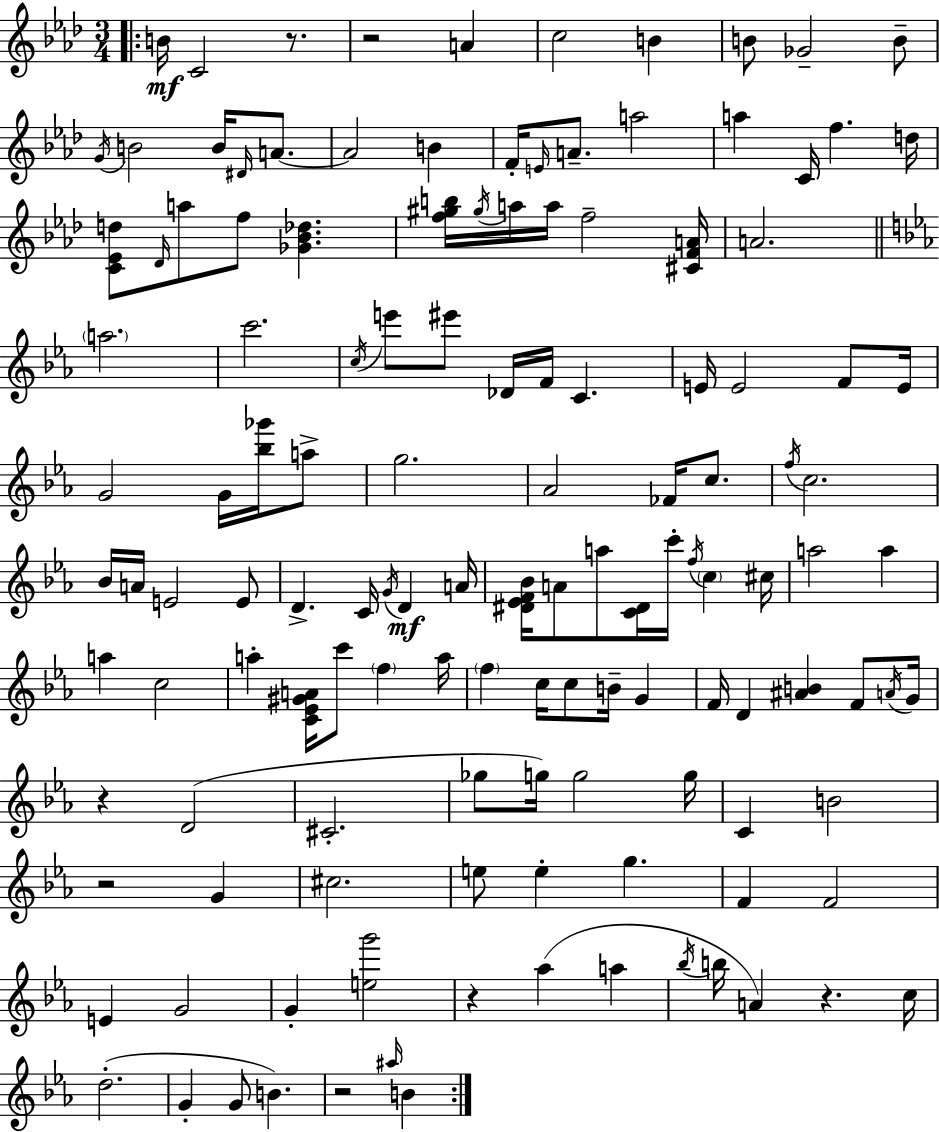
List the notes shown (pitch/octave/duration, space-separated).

B4/s C4/h R/e. R/h A4/q C5/h B4/q B4/e Gb4/h B4/e {G4/s} B4/h B4/s {D#4/s} A4/e. A4/h B4/q F4/s {E4/s} A4/e. A5/h A5/q C4/s F5/q. D5/s [C4,Eb4,D5]/e {Db4/s} A5/e F5/e [Gb4,Bb4,Db5]/q. [F5,G#5,B5]/s {G#5/s} A5/s A5/s F5/h [C#4,F4,A4]/s A4/h. A5/h. C6/h. {C5/s} E6/e E#6/e Db4/s F4/s C4/q. E4/s E4/h F4/e E4/s G4/h G4/s [Bb5,Gb6]/s A5/e G5/h. Ab4/h Fb4/s C5/e. {F5/s} C5/h. Bb4/s A4/s E4/h E4/e D4/q. C4/s {G4/s} D4/q A4/s [D#4,Eb4,F4,Bb4]/s A4/e A5/e [C4,D#4]/s C6/s {F5/s} C5/q C#5/s A5/h A5/q A5/q C5/h A5/q [C4,Eb4,G#4,A4]/s C6/e F5/q A5/s F5/q C5/s C5/e B4/s G4/q F4/s D4/q [A#4,B4]/q F4/e {A4/s} G4/s R/q D4/h C#4/h. Gb5/e G5/s G5/h G5/s C4/q B4/h R/h G4/q C#5/h. E5/e E5/q G5/q. F4/q F4/h E4/q G4/h G4/q [E5,G6]/h R/q Ab5/q A5/q {Bb5/s} B5/s A4/q R/q. C5/s D5/h. G4/q G4/e B4/q. R/h {A#5/s} B4/q